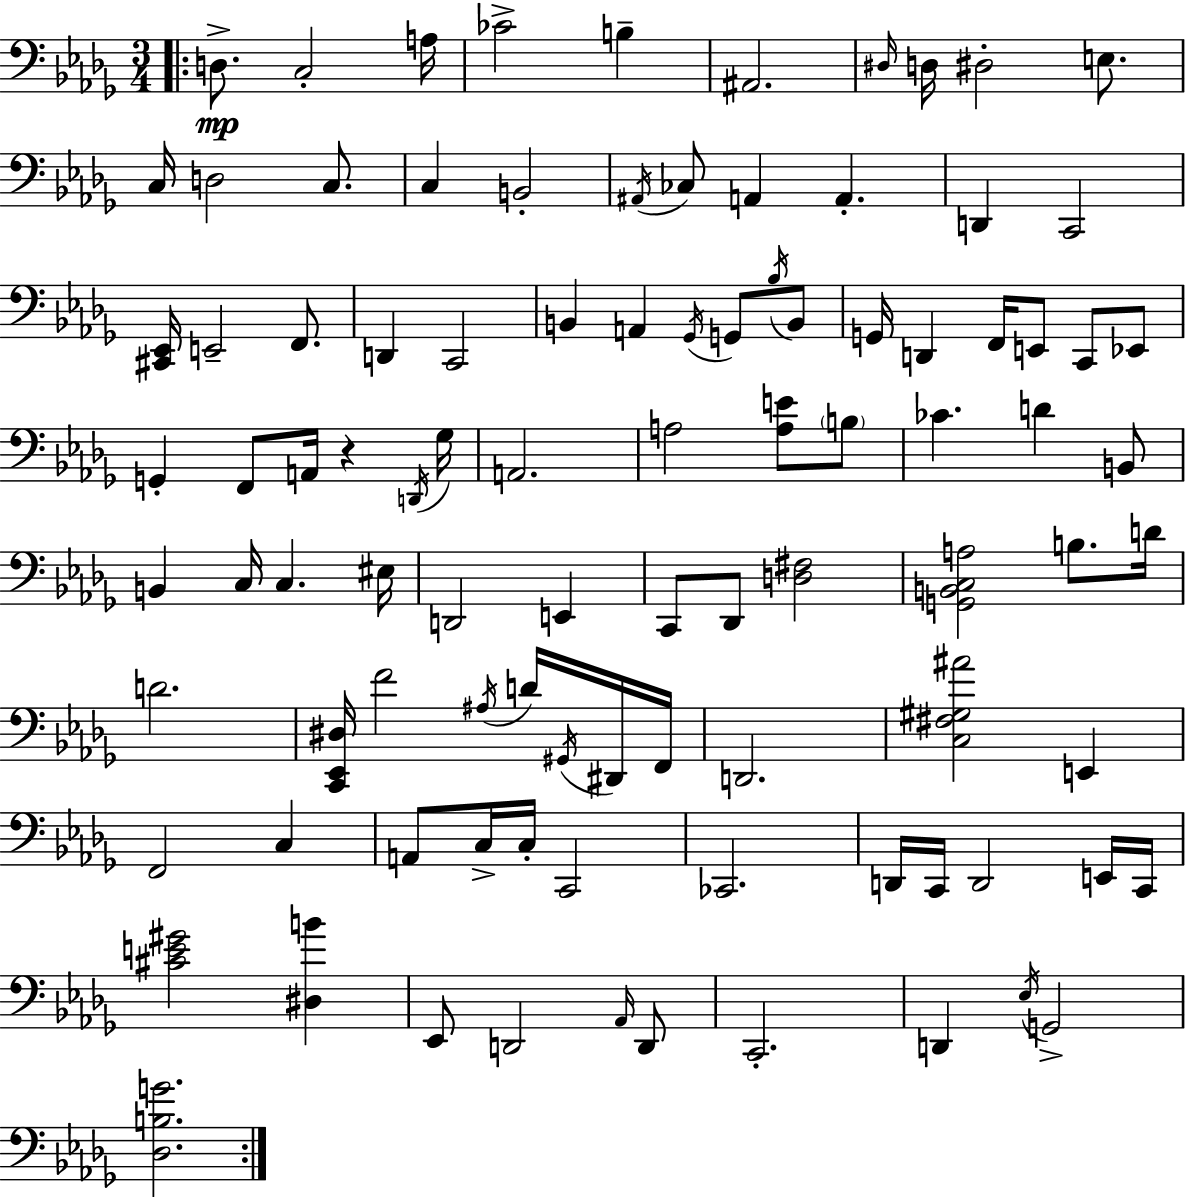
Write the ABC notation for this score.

X:1
T:
M:3/4
L:1/8
K:Bbm clef=bass
|: !mp!!accent!=D,3/2 .C,4 =A,/2 | !accent!_C4 !tenuto!=B,2 | ^A,,6 | {^D,/2} =D,/2 .^D,4 =E,3/2 |
C,/2 =D,4 C,3/2 | C,2 .=B,,4 | {/^A,,/2} _C, =A,,2 .=A,,3 | =D,,2 C,,4 |
[^C,,E,,]/2 !tenuto!=E,,4 F,,3/2 | =D,,2 C,,4 | =B,,2 =A,,2 {/G,,/2} =G,, {/_B,/2} =B,, | =G,,/2 =D,,2 F,,/2 =E,, C,, _E,, |
.=G,,2 F,, =A,,/2 z2 {/=D,,/2} _G,/2 | =A,,6 | =A,4 [=A,=E] =B, | _C3 =D2 =B,, |
=B,,2 C,/2 C,3 ^E,/2 | =D,,4 =E,,2 | C,, D,, [=D,^F,]4 | [=G,,=B,,C,=A,]4 =B,3/2 =D/2 |
=D6 | [C,,E,,^D,]/2 F4 {/^A,/2} =D/2 {/^G,,/2} ^D,,/2 F,,/2 | =D,,6 | [C,^F,^G,^A]4 =E,,2 |
F,,4 C,2 | =A,, !accent!C,/2 .C,/2 C,,4 | _C,,6 | =D,,/2 C,,/2 =D,,4 =E,,/2 C,,/2 |
[^C=E^G]4 [^D,=B]2 | E,, =D,,4 {A,,/2} =D,, | .C,,6 | =D,,2 {/E,/2} !accent!=G,,4 |
[D,=B,=G]6 :|